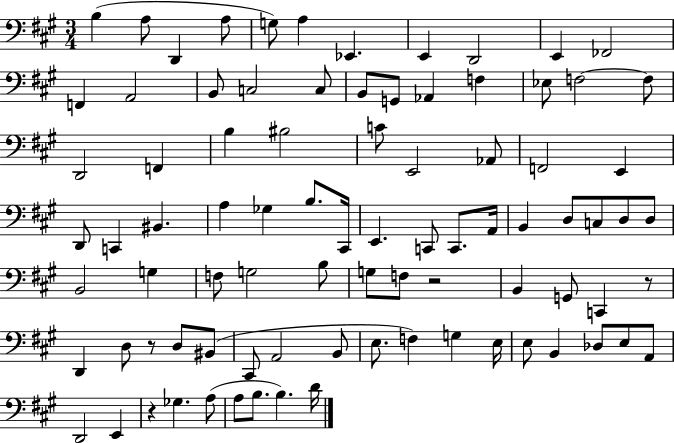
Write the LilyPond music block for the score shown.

{
  \clef bass
  \numericTimeSignature
  \time 3/4
  \key a \major
  b4( a8 d,4 a8 | g8) a4 ees,4. | e,4 d,2 | e,4 fes,2 | \break f,4 a,2 | b,8 c2 c8 | b,8 g,8 aes,4 f4 | ees8 f2~ f8 | \break d,2 f,4 | b4 bis2 | c'8 e,2 aes,8 | f,2 e,4 | \break d,8 c,4 bis,4. | a4 ges4 b8. cis,16 | e,4. c,8 c,8. a,16 | b,4 d8 c8 d8 d8 | \break b,2 g4 | f8 g2 b8 | g8 f8 r2 | b,4 g,8 c,4 r8 | \break d,4 d8 r8 d8 bis,8( | cis,8 a,2 b,8 | e8. f4) g4 e16 | e8 b,4 des8 e8 a,8 | \break d,2 e,4 | r4 ges4. a8( | a8 b8. b4.) d'16 | \bar "|."
}